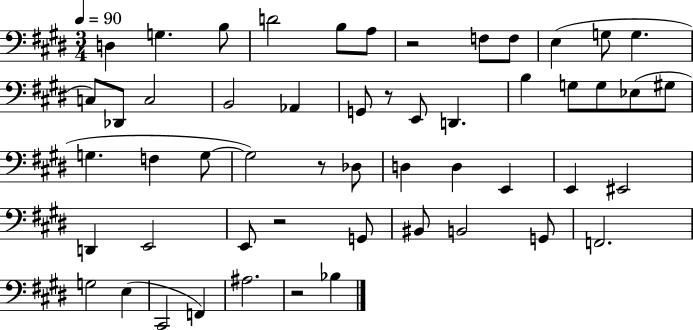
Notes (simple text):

D3/q G3/q. B3/e D4/h B3/e A3/e R/h F3/e F3/e E3/q G3/e G3/q. C3/e Db2/e C3/h B2/h Ab2/q G2/e R/e E2/e D2/q. B3/q G3/e G3/e Eb3/e G#3/e G3/q. F3/q G3/e G3/h R/e Db3/e D3/q D3/q E2/q E2/q E#2/h D2/q E2/h E2/e R/h G2/e B#2/e B2/h G2/e F2/h. G3/h E3/q C#2/h F2/q A#3/h. R/h Bb3/q